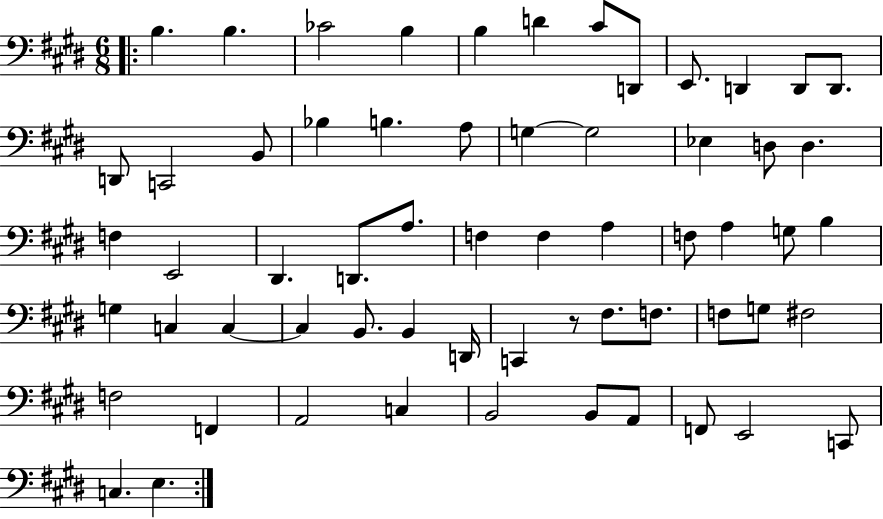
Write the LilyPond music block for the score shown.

{
  \clef bass
  \numericTimeSignature
  \time 6/8
  \key e \major
  \repeat volta 2 { \bar ".|:" b4. b4. | ces'2 b4 | b4 d'4 cis'8 d,8 | e,8. d,4 d,8 d,8. | \break d,8 c,2 b,8 | bes4 b4. a8 | g4~ g2 | ees4 d8 d4. | \break f4 e,2 | dis,4. d,8. a8. | f4 f4 a4 | f8 a4 g8 b4 | \break g4 c4 c4~ | c4 b,8. b,4 d,16 | c,4 r8 fis8. f8. | f8 g8 fis2 | \break f2 f,4 | a,2 c4 | b,2 b,8 a,8 | f,8 e,2 c,8 | \break c4. e4. | }
}